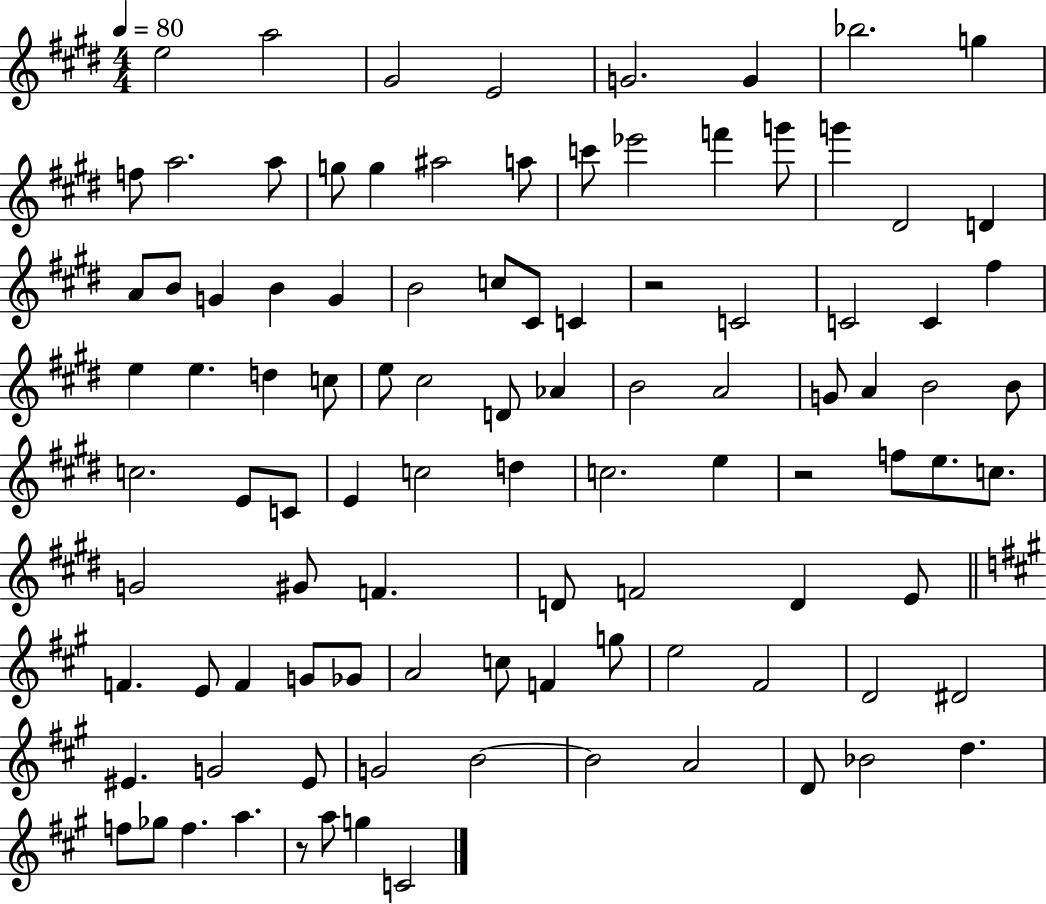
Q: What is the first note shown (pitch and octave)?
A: E5